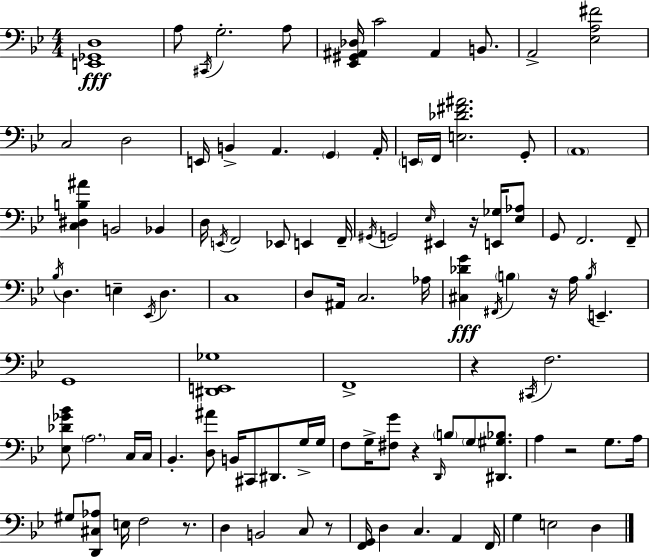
{
  \clef bass
  \numericTimeSignature
  \time 4/4
  \key g \minor
  <e, ges, d>1\fff | a8 \acciaccatura { cis,16 } g2.-. a8 | <ees, gis, ais, des>16 c'2 ais,4 b,8. | a,2-> <ees a fis'>2 | \break c2 d2 | e,16 b,4-> a,4. \parenthesize g,4 a,16-. | \parenthesize e,16 f,16 <e des' fis' ais'>2. g,8-. | \parenthesize a,1 | \break <c dis b ais'>4 b,2 bes,4 | d16 \acciaccatura { e,16 } f,2 ees,8 e,4 f,16-- | \acciaccatura { gis,16 } g,2 \grace { ees16 } eis,4 r16 <e, ges>16 <ees aes>8 | g,8 f,2. f,8-- | \break \acciaccatura { bes16 } d4. e4-- \acciaccatura { ees,16 } d4. | c1 | d8 ais,16 c2. aes16 | <cis des' g'>4\fff \acciaccatura { fis,16 } \parenthesize b4 r16 a16 \acciaccatura { b16 } e,4.-- | \break g,1 | <dis, e, ges>1 | f,1-> | r4 \acciaccatura { cis,16 } f2. | \break <ees des' ges' bes'>8 \parenthesize a2. c16 c16 | bes,4.-. <d ais'>8 b,16 cis,8 dis,8. g16-> g16 | f8 g16-> <fis g'>8 r4 \grace { d,16 } \parenthesize b8 \parenthesize g8 <dis, gis bes>8. | a4 r2 g8. a16 | \break gis8 <d, cis aes>8 e16 f2 r8. | d4 b,2 c8 r8 | <f, g,>16 d4 c4. a,4 f,16 | g4 e2 d4 | \break \bar "|."
}